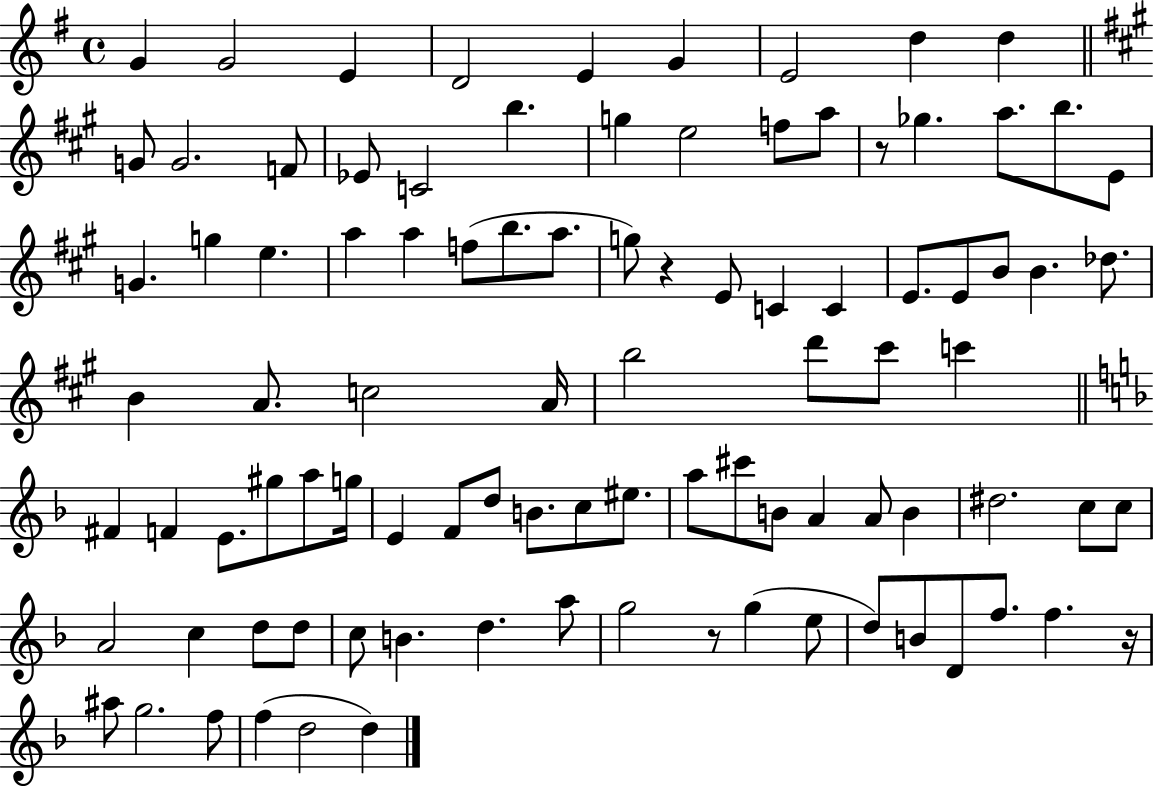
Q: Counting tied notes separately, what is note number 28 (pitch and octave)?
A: A5